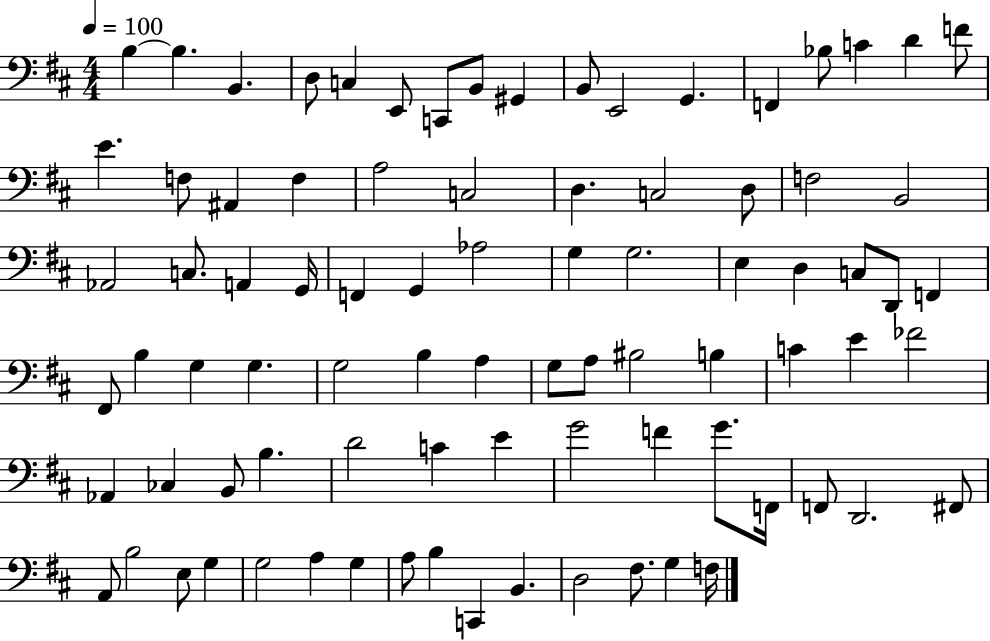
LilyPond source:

{
  \clef bass
  \numericTimeSignature
  \time 4/4
  \key d \major
  \tempo 4 = 100
  b4~ b4. b,4. | d8 c4 e,8 c,8 b,8 gis,4 | b,8 e,2 g,4. | f,4 bes8 c'4 d'4 f'8 | \break e'4. f8 ais,4 f4 | a2 c2 | d4. c2 d8 | f2 b,2 | \break aes,2 c8. a,4 g,16 | f,4 g,4 aes2 | g4 g2. | e4 d4 c8 d,8 f,4 | \break fis,8 b4 g4 g4. | g2 b4 a4 | g8 a8 bis2 b4 | c'4 e'4 fes'2 | \break aes,4 ces4 b,8 b4. | d'2 c'4 e'4 | g'2 f'4 g'8. f,16 | f,8 d,2. fis,8 | \break a,8 b2 e8 g4 | g2 a4 g4 | a8 b4 c,4 b,4. | d2 fis8. g4 f16 | \break \bar "|."
}